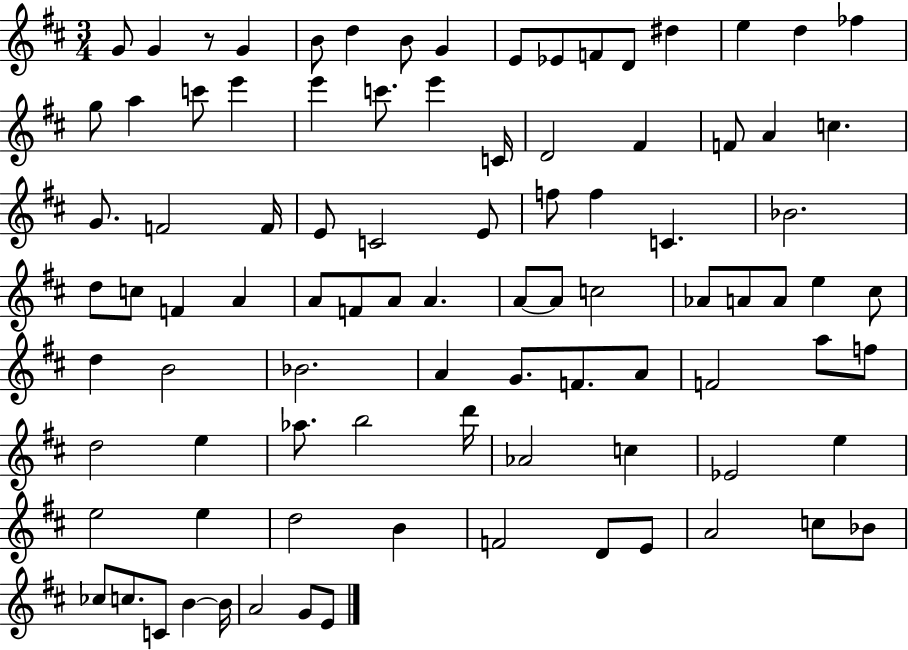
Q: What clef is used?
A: treble